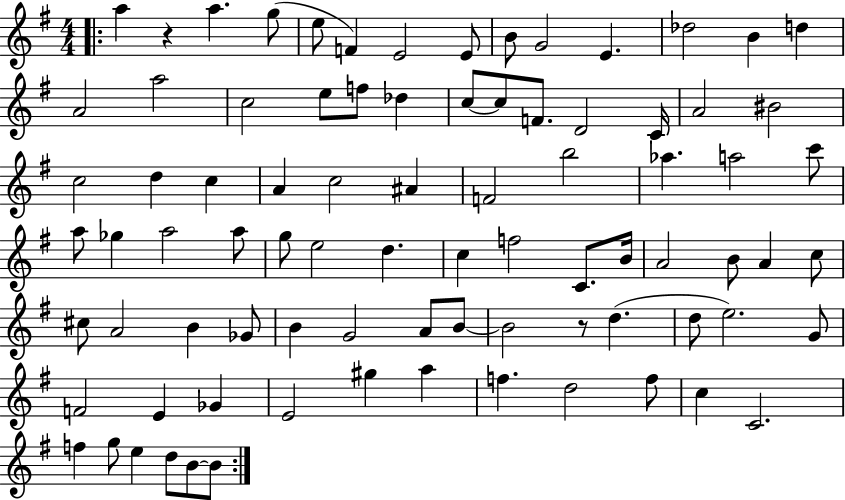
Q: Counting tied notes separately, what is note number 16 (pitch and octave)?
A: C5